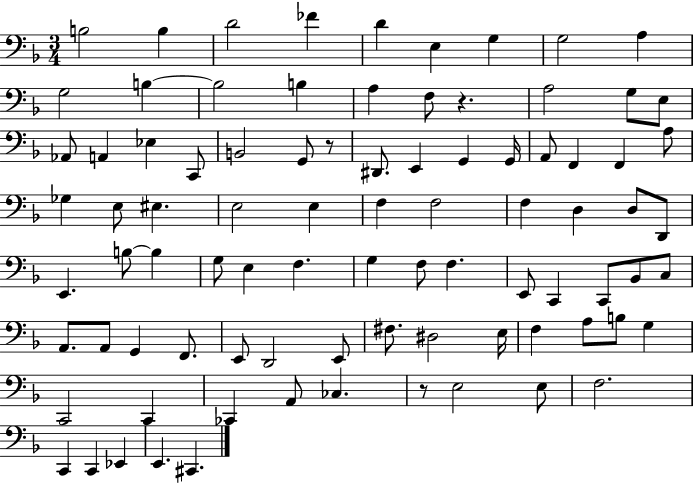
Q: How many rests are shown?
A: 3